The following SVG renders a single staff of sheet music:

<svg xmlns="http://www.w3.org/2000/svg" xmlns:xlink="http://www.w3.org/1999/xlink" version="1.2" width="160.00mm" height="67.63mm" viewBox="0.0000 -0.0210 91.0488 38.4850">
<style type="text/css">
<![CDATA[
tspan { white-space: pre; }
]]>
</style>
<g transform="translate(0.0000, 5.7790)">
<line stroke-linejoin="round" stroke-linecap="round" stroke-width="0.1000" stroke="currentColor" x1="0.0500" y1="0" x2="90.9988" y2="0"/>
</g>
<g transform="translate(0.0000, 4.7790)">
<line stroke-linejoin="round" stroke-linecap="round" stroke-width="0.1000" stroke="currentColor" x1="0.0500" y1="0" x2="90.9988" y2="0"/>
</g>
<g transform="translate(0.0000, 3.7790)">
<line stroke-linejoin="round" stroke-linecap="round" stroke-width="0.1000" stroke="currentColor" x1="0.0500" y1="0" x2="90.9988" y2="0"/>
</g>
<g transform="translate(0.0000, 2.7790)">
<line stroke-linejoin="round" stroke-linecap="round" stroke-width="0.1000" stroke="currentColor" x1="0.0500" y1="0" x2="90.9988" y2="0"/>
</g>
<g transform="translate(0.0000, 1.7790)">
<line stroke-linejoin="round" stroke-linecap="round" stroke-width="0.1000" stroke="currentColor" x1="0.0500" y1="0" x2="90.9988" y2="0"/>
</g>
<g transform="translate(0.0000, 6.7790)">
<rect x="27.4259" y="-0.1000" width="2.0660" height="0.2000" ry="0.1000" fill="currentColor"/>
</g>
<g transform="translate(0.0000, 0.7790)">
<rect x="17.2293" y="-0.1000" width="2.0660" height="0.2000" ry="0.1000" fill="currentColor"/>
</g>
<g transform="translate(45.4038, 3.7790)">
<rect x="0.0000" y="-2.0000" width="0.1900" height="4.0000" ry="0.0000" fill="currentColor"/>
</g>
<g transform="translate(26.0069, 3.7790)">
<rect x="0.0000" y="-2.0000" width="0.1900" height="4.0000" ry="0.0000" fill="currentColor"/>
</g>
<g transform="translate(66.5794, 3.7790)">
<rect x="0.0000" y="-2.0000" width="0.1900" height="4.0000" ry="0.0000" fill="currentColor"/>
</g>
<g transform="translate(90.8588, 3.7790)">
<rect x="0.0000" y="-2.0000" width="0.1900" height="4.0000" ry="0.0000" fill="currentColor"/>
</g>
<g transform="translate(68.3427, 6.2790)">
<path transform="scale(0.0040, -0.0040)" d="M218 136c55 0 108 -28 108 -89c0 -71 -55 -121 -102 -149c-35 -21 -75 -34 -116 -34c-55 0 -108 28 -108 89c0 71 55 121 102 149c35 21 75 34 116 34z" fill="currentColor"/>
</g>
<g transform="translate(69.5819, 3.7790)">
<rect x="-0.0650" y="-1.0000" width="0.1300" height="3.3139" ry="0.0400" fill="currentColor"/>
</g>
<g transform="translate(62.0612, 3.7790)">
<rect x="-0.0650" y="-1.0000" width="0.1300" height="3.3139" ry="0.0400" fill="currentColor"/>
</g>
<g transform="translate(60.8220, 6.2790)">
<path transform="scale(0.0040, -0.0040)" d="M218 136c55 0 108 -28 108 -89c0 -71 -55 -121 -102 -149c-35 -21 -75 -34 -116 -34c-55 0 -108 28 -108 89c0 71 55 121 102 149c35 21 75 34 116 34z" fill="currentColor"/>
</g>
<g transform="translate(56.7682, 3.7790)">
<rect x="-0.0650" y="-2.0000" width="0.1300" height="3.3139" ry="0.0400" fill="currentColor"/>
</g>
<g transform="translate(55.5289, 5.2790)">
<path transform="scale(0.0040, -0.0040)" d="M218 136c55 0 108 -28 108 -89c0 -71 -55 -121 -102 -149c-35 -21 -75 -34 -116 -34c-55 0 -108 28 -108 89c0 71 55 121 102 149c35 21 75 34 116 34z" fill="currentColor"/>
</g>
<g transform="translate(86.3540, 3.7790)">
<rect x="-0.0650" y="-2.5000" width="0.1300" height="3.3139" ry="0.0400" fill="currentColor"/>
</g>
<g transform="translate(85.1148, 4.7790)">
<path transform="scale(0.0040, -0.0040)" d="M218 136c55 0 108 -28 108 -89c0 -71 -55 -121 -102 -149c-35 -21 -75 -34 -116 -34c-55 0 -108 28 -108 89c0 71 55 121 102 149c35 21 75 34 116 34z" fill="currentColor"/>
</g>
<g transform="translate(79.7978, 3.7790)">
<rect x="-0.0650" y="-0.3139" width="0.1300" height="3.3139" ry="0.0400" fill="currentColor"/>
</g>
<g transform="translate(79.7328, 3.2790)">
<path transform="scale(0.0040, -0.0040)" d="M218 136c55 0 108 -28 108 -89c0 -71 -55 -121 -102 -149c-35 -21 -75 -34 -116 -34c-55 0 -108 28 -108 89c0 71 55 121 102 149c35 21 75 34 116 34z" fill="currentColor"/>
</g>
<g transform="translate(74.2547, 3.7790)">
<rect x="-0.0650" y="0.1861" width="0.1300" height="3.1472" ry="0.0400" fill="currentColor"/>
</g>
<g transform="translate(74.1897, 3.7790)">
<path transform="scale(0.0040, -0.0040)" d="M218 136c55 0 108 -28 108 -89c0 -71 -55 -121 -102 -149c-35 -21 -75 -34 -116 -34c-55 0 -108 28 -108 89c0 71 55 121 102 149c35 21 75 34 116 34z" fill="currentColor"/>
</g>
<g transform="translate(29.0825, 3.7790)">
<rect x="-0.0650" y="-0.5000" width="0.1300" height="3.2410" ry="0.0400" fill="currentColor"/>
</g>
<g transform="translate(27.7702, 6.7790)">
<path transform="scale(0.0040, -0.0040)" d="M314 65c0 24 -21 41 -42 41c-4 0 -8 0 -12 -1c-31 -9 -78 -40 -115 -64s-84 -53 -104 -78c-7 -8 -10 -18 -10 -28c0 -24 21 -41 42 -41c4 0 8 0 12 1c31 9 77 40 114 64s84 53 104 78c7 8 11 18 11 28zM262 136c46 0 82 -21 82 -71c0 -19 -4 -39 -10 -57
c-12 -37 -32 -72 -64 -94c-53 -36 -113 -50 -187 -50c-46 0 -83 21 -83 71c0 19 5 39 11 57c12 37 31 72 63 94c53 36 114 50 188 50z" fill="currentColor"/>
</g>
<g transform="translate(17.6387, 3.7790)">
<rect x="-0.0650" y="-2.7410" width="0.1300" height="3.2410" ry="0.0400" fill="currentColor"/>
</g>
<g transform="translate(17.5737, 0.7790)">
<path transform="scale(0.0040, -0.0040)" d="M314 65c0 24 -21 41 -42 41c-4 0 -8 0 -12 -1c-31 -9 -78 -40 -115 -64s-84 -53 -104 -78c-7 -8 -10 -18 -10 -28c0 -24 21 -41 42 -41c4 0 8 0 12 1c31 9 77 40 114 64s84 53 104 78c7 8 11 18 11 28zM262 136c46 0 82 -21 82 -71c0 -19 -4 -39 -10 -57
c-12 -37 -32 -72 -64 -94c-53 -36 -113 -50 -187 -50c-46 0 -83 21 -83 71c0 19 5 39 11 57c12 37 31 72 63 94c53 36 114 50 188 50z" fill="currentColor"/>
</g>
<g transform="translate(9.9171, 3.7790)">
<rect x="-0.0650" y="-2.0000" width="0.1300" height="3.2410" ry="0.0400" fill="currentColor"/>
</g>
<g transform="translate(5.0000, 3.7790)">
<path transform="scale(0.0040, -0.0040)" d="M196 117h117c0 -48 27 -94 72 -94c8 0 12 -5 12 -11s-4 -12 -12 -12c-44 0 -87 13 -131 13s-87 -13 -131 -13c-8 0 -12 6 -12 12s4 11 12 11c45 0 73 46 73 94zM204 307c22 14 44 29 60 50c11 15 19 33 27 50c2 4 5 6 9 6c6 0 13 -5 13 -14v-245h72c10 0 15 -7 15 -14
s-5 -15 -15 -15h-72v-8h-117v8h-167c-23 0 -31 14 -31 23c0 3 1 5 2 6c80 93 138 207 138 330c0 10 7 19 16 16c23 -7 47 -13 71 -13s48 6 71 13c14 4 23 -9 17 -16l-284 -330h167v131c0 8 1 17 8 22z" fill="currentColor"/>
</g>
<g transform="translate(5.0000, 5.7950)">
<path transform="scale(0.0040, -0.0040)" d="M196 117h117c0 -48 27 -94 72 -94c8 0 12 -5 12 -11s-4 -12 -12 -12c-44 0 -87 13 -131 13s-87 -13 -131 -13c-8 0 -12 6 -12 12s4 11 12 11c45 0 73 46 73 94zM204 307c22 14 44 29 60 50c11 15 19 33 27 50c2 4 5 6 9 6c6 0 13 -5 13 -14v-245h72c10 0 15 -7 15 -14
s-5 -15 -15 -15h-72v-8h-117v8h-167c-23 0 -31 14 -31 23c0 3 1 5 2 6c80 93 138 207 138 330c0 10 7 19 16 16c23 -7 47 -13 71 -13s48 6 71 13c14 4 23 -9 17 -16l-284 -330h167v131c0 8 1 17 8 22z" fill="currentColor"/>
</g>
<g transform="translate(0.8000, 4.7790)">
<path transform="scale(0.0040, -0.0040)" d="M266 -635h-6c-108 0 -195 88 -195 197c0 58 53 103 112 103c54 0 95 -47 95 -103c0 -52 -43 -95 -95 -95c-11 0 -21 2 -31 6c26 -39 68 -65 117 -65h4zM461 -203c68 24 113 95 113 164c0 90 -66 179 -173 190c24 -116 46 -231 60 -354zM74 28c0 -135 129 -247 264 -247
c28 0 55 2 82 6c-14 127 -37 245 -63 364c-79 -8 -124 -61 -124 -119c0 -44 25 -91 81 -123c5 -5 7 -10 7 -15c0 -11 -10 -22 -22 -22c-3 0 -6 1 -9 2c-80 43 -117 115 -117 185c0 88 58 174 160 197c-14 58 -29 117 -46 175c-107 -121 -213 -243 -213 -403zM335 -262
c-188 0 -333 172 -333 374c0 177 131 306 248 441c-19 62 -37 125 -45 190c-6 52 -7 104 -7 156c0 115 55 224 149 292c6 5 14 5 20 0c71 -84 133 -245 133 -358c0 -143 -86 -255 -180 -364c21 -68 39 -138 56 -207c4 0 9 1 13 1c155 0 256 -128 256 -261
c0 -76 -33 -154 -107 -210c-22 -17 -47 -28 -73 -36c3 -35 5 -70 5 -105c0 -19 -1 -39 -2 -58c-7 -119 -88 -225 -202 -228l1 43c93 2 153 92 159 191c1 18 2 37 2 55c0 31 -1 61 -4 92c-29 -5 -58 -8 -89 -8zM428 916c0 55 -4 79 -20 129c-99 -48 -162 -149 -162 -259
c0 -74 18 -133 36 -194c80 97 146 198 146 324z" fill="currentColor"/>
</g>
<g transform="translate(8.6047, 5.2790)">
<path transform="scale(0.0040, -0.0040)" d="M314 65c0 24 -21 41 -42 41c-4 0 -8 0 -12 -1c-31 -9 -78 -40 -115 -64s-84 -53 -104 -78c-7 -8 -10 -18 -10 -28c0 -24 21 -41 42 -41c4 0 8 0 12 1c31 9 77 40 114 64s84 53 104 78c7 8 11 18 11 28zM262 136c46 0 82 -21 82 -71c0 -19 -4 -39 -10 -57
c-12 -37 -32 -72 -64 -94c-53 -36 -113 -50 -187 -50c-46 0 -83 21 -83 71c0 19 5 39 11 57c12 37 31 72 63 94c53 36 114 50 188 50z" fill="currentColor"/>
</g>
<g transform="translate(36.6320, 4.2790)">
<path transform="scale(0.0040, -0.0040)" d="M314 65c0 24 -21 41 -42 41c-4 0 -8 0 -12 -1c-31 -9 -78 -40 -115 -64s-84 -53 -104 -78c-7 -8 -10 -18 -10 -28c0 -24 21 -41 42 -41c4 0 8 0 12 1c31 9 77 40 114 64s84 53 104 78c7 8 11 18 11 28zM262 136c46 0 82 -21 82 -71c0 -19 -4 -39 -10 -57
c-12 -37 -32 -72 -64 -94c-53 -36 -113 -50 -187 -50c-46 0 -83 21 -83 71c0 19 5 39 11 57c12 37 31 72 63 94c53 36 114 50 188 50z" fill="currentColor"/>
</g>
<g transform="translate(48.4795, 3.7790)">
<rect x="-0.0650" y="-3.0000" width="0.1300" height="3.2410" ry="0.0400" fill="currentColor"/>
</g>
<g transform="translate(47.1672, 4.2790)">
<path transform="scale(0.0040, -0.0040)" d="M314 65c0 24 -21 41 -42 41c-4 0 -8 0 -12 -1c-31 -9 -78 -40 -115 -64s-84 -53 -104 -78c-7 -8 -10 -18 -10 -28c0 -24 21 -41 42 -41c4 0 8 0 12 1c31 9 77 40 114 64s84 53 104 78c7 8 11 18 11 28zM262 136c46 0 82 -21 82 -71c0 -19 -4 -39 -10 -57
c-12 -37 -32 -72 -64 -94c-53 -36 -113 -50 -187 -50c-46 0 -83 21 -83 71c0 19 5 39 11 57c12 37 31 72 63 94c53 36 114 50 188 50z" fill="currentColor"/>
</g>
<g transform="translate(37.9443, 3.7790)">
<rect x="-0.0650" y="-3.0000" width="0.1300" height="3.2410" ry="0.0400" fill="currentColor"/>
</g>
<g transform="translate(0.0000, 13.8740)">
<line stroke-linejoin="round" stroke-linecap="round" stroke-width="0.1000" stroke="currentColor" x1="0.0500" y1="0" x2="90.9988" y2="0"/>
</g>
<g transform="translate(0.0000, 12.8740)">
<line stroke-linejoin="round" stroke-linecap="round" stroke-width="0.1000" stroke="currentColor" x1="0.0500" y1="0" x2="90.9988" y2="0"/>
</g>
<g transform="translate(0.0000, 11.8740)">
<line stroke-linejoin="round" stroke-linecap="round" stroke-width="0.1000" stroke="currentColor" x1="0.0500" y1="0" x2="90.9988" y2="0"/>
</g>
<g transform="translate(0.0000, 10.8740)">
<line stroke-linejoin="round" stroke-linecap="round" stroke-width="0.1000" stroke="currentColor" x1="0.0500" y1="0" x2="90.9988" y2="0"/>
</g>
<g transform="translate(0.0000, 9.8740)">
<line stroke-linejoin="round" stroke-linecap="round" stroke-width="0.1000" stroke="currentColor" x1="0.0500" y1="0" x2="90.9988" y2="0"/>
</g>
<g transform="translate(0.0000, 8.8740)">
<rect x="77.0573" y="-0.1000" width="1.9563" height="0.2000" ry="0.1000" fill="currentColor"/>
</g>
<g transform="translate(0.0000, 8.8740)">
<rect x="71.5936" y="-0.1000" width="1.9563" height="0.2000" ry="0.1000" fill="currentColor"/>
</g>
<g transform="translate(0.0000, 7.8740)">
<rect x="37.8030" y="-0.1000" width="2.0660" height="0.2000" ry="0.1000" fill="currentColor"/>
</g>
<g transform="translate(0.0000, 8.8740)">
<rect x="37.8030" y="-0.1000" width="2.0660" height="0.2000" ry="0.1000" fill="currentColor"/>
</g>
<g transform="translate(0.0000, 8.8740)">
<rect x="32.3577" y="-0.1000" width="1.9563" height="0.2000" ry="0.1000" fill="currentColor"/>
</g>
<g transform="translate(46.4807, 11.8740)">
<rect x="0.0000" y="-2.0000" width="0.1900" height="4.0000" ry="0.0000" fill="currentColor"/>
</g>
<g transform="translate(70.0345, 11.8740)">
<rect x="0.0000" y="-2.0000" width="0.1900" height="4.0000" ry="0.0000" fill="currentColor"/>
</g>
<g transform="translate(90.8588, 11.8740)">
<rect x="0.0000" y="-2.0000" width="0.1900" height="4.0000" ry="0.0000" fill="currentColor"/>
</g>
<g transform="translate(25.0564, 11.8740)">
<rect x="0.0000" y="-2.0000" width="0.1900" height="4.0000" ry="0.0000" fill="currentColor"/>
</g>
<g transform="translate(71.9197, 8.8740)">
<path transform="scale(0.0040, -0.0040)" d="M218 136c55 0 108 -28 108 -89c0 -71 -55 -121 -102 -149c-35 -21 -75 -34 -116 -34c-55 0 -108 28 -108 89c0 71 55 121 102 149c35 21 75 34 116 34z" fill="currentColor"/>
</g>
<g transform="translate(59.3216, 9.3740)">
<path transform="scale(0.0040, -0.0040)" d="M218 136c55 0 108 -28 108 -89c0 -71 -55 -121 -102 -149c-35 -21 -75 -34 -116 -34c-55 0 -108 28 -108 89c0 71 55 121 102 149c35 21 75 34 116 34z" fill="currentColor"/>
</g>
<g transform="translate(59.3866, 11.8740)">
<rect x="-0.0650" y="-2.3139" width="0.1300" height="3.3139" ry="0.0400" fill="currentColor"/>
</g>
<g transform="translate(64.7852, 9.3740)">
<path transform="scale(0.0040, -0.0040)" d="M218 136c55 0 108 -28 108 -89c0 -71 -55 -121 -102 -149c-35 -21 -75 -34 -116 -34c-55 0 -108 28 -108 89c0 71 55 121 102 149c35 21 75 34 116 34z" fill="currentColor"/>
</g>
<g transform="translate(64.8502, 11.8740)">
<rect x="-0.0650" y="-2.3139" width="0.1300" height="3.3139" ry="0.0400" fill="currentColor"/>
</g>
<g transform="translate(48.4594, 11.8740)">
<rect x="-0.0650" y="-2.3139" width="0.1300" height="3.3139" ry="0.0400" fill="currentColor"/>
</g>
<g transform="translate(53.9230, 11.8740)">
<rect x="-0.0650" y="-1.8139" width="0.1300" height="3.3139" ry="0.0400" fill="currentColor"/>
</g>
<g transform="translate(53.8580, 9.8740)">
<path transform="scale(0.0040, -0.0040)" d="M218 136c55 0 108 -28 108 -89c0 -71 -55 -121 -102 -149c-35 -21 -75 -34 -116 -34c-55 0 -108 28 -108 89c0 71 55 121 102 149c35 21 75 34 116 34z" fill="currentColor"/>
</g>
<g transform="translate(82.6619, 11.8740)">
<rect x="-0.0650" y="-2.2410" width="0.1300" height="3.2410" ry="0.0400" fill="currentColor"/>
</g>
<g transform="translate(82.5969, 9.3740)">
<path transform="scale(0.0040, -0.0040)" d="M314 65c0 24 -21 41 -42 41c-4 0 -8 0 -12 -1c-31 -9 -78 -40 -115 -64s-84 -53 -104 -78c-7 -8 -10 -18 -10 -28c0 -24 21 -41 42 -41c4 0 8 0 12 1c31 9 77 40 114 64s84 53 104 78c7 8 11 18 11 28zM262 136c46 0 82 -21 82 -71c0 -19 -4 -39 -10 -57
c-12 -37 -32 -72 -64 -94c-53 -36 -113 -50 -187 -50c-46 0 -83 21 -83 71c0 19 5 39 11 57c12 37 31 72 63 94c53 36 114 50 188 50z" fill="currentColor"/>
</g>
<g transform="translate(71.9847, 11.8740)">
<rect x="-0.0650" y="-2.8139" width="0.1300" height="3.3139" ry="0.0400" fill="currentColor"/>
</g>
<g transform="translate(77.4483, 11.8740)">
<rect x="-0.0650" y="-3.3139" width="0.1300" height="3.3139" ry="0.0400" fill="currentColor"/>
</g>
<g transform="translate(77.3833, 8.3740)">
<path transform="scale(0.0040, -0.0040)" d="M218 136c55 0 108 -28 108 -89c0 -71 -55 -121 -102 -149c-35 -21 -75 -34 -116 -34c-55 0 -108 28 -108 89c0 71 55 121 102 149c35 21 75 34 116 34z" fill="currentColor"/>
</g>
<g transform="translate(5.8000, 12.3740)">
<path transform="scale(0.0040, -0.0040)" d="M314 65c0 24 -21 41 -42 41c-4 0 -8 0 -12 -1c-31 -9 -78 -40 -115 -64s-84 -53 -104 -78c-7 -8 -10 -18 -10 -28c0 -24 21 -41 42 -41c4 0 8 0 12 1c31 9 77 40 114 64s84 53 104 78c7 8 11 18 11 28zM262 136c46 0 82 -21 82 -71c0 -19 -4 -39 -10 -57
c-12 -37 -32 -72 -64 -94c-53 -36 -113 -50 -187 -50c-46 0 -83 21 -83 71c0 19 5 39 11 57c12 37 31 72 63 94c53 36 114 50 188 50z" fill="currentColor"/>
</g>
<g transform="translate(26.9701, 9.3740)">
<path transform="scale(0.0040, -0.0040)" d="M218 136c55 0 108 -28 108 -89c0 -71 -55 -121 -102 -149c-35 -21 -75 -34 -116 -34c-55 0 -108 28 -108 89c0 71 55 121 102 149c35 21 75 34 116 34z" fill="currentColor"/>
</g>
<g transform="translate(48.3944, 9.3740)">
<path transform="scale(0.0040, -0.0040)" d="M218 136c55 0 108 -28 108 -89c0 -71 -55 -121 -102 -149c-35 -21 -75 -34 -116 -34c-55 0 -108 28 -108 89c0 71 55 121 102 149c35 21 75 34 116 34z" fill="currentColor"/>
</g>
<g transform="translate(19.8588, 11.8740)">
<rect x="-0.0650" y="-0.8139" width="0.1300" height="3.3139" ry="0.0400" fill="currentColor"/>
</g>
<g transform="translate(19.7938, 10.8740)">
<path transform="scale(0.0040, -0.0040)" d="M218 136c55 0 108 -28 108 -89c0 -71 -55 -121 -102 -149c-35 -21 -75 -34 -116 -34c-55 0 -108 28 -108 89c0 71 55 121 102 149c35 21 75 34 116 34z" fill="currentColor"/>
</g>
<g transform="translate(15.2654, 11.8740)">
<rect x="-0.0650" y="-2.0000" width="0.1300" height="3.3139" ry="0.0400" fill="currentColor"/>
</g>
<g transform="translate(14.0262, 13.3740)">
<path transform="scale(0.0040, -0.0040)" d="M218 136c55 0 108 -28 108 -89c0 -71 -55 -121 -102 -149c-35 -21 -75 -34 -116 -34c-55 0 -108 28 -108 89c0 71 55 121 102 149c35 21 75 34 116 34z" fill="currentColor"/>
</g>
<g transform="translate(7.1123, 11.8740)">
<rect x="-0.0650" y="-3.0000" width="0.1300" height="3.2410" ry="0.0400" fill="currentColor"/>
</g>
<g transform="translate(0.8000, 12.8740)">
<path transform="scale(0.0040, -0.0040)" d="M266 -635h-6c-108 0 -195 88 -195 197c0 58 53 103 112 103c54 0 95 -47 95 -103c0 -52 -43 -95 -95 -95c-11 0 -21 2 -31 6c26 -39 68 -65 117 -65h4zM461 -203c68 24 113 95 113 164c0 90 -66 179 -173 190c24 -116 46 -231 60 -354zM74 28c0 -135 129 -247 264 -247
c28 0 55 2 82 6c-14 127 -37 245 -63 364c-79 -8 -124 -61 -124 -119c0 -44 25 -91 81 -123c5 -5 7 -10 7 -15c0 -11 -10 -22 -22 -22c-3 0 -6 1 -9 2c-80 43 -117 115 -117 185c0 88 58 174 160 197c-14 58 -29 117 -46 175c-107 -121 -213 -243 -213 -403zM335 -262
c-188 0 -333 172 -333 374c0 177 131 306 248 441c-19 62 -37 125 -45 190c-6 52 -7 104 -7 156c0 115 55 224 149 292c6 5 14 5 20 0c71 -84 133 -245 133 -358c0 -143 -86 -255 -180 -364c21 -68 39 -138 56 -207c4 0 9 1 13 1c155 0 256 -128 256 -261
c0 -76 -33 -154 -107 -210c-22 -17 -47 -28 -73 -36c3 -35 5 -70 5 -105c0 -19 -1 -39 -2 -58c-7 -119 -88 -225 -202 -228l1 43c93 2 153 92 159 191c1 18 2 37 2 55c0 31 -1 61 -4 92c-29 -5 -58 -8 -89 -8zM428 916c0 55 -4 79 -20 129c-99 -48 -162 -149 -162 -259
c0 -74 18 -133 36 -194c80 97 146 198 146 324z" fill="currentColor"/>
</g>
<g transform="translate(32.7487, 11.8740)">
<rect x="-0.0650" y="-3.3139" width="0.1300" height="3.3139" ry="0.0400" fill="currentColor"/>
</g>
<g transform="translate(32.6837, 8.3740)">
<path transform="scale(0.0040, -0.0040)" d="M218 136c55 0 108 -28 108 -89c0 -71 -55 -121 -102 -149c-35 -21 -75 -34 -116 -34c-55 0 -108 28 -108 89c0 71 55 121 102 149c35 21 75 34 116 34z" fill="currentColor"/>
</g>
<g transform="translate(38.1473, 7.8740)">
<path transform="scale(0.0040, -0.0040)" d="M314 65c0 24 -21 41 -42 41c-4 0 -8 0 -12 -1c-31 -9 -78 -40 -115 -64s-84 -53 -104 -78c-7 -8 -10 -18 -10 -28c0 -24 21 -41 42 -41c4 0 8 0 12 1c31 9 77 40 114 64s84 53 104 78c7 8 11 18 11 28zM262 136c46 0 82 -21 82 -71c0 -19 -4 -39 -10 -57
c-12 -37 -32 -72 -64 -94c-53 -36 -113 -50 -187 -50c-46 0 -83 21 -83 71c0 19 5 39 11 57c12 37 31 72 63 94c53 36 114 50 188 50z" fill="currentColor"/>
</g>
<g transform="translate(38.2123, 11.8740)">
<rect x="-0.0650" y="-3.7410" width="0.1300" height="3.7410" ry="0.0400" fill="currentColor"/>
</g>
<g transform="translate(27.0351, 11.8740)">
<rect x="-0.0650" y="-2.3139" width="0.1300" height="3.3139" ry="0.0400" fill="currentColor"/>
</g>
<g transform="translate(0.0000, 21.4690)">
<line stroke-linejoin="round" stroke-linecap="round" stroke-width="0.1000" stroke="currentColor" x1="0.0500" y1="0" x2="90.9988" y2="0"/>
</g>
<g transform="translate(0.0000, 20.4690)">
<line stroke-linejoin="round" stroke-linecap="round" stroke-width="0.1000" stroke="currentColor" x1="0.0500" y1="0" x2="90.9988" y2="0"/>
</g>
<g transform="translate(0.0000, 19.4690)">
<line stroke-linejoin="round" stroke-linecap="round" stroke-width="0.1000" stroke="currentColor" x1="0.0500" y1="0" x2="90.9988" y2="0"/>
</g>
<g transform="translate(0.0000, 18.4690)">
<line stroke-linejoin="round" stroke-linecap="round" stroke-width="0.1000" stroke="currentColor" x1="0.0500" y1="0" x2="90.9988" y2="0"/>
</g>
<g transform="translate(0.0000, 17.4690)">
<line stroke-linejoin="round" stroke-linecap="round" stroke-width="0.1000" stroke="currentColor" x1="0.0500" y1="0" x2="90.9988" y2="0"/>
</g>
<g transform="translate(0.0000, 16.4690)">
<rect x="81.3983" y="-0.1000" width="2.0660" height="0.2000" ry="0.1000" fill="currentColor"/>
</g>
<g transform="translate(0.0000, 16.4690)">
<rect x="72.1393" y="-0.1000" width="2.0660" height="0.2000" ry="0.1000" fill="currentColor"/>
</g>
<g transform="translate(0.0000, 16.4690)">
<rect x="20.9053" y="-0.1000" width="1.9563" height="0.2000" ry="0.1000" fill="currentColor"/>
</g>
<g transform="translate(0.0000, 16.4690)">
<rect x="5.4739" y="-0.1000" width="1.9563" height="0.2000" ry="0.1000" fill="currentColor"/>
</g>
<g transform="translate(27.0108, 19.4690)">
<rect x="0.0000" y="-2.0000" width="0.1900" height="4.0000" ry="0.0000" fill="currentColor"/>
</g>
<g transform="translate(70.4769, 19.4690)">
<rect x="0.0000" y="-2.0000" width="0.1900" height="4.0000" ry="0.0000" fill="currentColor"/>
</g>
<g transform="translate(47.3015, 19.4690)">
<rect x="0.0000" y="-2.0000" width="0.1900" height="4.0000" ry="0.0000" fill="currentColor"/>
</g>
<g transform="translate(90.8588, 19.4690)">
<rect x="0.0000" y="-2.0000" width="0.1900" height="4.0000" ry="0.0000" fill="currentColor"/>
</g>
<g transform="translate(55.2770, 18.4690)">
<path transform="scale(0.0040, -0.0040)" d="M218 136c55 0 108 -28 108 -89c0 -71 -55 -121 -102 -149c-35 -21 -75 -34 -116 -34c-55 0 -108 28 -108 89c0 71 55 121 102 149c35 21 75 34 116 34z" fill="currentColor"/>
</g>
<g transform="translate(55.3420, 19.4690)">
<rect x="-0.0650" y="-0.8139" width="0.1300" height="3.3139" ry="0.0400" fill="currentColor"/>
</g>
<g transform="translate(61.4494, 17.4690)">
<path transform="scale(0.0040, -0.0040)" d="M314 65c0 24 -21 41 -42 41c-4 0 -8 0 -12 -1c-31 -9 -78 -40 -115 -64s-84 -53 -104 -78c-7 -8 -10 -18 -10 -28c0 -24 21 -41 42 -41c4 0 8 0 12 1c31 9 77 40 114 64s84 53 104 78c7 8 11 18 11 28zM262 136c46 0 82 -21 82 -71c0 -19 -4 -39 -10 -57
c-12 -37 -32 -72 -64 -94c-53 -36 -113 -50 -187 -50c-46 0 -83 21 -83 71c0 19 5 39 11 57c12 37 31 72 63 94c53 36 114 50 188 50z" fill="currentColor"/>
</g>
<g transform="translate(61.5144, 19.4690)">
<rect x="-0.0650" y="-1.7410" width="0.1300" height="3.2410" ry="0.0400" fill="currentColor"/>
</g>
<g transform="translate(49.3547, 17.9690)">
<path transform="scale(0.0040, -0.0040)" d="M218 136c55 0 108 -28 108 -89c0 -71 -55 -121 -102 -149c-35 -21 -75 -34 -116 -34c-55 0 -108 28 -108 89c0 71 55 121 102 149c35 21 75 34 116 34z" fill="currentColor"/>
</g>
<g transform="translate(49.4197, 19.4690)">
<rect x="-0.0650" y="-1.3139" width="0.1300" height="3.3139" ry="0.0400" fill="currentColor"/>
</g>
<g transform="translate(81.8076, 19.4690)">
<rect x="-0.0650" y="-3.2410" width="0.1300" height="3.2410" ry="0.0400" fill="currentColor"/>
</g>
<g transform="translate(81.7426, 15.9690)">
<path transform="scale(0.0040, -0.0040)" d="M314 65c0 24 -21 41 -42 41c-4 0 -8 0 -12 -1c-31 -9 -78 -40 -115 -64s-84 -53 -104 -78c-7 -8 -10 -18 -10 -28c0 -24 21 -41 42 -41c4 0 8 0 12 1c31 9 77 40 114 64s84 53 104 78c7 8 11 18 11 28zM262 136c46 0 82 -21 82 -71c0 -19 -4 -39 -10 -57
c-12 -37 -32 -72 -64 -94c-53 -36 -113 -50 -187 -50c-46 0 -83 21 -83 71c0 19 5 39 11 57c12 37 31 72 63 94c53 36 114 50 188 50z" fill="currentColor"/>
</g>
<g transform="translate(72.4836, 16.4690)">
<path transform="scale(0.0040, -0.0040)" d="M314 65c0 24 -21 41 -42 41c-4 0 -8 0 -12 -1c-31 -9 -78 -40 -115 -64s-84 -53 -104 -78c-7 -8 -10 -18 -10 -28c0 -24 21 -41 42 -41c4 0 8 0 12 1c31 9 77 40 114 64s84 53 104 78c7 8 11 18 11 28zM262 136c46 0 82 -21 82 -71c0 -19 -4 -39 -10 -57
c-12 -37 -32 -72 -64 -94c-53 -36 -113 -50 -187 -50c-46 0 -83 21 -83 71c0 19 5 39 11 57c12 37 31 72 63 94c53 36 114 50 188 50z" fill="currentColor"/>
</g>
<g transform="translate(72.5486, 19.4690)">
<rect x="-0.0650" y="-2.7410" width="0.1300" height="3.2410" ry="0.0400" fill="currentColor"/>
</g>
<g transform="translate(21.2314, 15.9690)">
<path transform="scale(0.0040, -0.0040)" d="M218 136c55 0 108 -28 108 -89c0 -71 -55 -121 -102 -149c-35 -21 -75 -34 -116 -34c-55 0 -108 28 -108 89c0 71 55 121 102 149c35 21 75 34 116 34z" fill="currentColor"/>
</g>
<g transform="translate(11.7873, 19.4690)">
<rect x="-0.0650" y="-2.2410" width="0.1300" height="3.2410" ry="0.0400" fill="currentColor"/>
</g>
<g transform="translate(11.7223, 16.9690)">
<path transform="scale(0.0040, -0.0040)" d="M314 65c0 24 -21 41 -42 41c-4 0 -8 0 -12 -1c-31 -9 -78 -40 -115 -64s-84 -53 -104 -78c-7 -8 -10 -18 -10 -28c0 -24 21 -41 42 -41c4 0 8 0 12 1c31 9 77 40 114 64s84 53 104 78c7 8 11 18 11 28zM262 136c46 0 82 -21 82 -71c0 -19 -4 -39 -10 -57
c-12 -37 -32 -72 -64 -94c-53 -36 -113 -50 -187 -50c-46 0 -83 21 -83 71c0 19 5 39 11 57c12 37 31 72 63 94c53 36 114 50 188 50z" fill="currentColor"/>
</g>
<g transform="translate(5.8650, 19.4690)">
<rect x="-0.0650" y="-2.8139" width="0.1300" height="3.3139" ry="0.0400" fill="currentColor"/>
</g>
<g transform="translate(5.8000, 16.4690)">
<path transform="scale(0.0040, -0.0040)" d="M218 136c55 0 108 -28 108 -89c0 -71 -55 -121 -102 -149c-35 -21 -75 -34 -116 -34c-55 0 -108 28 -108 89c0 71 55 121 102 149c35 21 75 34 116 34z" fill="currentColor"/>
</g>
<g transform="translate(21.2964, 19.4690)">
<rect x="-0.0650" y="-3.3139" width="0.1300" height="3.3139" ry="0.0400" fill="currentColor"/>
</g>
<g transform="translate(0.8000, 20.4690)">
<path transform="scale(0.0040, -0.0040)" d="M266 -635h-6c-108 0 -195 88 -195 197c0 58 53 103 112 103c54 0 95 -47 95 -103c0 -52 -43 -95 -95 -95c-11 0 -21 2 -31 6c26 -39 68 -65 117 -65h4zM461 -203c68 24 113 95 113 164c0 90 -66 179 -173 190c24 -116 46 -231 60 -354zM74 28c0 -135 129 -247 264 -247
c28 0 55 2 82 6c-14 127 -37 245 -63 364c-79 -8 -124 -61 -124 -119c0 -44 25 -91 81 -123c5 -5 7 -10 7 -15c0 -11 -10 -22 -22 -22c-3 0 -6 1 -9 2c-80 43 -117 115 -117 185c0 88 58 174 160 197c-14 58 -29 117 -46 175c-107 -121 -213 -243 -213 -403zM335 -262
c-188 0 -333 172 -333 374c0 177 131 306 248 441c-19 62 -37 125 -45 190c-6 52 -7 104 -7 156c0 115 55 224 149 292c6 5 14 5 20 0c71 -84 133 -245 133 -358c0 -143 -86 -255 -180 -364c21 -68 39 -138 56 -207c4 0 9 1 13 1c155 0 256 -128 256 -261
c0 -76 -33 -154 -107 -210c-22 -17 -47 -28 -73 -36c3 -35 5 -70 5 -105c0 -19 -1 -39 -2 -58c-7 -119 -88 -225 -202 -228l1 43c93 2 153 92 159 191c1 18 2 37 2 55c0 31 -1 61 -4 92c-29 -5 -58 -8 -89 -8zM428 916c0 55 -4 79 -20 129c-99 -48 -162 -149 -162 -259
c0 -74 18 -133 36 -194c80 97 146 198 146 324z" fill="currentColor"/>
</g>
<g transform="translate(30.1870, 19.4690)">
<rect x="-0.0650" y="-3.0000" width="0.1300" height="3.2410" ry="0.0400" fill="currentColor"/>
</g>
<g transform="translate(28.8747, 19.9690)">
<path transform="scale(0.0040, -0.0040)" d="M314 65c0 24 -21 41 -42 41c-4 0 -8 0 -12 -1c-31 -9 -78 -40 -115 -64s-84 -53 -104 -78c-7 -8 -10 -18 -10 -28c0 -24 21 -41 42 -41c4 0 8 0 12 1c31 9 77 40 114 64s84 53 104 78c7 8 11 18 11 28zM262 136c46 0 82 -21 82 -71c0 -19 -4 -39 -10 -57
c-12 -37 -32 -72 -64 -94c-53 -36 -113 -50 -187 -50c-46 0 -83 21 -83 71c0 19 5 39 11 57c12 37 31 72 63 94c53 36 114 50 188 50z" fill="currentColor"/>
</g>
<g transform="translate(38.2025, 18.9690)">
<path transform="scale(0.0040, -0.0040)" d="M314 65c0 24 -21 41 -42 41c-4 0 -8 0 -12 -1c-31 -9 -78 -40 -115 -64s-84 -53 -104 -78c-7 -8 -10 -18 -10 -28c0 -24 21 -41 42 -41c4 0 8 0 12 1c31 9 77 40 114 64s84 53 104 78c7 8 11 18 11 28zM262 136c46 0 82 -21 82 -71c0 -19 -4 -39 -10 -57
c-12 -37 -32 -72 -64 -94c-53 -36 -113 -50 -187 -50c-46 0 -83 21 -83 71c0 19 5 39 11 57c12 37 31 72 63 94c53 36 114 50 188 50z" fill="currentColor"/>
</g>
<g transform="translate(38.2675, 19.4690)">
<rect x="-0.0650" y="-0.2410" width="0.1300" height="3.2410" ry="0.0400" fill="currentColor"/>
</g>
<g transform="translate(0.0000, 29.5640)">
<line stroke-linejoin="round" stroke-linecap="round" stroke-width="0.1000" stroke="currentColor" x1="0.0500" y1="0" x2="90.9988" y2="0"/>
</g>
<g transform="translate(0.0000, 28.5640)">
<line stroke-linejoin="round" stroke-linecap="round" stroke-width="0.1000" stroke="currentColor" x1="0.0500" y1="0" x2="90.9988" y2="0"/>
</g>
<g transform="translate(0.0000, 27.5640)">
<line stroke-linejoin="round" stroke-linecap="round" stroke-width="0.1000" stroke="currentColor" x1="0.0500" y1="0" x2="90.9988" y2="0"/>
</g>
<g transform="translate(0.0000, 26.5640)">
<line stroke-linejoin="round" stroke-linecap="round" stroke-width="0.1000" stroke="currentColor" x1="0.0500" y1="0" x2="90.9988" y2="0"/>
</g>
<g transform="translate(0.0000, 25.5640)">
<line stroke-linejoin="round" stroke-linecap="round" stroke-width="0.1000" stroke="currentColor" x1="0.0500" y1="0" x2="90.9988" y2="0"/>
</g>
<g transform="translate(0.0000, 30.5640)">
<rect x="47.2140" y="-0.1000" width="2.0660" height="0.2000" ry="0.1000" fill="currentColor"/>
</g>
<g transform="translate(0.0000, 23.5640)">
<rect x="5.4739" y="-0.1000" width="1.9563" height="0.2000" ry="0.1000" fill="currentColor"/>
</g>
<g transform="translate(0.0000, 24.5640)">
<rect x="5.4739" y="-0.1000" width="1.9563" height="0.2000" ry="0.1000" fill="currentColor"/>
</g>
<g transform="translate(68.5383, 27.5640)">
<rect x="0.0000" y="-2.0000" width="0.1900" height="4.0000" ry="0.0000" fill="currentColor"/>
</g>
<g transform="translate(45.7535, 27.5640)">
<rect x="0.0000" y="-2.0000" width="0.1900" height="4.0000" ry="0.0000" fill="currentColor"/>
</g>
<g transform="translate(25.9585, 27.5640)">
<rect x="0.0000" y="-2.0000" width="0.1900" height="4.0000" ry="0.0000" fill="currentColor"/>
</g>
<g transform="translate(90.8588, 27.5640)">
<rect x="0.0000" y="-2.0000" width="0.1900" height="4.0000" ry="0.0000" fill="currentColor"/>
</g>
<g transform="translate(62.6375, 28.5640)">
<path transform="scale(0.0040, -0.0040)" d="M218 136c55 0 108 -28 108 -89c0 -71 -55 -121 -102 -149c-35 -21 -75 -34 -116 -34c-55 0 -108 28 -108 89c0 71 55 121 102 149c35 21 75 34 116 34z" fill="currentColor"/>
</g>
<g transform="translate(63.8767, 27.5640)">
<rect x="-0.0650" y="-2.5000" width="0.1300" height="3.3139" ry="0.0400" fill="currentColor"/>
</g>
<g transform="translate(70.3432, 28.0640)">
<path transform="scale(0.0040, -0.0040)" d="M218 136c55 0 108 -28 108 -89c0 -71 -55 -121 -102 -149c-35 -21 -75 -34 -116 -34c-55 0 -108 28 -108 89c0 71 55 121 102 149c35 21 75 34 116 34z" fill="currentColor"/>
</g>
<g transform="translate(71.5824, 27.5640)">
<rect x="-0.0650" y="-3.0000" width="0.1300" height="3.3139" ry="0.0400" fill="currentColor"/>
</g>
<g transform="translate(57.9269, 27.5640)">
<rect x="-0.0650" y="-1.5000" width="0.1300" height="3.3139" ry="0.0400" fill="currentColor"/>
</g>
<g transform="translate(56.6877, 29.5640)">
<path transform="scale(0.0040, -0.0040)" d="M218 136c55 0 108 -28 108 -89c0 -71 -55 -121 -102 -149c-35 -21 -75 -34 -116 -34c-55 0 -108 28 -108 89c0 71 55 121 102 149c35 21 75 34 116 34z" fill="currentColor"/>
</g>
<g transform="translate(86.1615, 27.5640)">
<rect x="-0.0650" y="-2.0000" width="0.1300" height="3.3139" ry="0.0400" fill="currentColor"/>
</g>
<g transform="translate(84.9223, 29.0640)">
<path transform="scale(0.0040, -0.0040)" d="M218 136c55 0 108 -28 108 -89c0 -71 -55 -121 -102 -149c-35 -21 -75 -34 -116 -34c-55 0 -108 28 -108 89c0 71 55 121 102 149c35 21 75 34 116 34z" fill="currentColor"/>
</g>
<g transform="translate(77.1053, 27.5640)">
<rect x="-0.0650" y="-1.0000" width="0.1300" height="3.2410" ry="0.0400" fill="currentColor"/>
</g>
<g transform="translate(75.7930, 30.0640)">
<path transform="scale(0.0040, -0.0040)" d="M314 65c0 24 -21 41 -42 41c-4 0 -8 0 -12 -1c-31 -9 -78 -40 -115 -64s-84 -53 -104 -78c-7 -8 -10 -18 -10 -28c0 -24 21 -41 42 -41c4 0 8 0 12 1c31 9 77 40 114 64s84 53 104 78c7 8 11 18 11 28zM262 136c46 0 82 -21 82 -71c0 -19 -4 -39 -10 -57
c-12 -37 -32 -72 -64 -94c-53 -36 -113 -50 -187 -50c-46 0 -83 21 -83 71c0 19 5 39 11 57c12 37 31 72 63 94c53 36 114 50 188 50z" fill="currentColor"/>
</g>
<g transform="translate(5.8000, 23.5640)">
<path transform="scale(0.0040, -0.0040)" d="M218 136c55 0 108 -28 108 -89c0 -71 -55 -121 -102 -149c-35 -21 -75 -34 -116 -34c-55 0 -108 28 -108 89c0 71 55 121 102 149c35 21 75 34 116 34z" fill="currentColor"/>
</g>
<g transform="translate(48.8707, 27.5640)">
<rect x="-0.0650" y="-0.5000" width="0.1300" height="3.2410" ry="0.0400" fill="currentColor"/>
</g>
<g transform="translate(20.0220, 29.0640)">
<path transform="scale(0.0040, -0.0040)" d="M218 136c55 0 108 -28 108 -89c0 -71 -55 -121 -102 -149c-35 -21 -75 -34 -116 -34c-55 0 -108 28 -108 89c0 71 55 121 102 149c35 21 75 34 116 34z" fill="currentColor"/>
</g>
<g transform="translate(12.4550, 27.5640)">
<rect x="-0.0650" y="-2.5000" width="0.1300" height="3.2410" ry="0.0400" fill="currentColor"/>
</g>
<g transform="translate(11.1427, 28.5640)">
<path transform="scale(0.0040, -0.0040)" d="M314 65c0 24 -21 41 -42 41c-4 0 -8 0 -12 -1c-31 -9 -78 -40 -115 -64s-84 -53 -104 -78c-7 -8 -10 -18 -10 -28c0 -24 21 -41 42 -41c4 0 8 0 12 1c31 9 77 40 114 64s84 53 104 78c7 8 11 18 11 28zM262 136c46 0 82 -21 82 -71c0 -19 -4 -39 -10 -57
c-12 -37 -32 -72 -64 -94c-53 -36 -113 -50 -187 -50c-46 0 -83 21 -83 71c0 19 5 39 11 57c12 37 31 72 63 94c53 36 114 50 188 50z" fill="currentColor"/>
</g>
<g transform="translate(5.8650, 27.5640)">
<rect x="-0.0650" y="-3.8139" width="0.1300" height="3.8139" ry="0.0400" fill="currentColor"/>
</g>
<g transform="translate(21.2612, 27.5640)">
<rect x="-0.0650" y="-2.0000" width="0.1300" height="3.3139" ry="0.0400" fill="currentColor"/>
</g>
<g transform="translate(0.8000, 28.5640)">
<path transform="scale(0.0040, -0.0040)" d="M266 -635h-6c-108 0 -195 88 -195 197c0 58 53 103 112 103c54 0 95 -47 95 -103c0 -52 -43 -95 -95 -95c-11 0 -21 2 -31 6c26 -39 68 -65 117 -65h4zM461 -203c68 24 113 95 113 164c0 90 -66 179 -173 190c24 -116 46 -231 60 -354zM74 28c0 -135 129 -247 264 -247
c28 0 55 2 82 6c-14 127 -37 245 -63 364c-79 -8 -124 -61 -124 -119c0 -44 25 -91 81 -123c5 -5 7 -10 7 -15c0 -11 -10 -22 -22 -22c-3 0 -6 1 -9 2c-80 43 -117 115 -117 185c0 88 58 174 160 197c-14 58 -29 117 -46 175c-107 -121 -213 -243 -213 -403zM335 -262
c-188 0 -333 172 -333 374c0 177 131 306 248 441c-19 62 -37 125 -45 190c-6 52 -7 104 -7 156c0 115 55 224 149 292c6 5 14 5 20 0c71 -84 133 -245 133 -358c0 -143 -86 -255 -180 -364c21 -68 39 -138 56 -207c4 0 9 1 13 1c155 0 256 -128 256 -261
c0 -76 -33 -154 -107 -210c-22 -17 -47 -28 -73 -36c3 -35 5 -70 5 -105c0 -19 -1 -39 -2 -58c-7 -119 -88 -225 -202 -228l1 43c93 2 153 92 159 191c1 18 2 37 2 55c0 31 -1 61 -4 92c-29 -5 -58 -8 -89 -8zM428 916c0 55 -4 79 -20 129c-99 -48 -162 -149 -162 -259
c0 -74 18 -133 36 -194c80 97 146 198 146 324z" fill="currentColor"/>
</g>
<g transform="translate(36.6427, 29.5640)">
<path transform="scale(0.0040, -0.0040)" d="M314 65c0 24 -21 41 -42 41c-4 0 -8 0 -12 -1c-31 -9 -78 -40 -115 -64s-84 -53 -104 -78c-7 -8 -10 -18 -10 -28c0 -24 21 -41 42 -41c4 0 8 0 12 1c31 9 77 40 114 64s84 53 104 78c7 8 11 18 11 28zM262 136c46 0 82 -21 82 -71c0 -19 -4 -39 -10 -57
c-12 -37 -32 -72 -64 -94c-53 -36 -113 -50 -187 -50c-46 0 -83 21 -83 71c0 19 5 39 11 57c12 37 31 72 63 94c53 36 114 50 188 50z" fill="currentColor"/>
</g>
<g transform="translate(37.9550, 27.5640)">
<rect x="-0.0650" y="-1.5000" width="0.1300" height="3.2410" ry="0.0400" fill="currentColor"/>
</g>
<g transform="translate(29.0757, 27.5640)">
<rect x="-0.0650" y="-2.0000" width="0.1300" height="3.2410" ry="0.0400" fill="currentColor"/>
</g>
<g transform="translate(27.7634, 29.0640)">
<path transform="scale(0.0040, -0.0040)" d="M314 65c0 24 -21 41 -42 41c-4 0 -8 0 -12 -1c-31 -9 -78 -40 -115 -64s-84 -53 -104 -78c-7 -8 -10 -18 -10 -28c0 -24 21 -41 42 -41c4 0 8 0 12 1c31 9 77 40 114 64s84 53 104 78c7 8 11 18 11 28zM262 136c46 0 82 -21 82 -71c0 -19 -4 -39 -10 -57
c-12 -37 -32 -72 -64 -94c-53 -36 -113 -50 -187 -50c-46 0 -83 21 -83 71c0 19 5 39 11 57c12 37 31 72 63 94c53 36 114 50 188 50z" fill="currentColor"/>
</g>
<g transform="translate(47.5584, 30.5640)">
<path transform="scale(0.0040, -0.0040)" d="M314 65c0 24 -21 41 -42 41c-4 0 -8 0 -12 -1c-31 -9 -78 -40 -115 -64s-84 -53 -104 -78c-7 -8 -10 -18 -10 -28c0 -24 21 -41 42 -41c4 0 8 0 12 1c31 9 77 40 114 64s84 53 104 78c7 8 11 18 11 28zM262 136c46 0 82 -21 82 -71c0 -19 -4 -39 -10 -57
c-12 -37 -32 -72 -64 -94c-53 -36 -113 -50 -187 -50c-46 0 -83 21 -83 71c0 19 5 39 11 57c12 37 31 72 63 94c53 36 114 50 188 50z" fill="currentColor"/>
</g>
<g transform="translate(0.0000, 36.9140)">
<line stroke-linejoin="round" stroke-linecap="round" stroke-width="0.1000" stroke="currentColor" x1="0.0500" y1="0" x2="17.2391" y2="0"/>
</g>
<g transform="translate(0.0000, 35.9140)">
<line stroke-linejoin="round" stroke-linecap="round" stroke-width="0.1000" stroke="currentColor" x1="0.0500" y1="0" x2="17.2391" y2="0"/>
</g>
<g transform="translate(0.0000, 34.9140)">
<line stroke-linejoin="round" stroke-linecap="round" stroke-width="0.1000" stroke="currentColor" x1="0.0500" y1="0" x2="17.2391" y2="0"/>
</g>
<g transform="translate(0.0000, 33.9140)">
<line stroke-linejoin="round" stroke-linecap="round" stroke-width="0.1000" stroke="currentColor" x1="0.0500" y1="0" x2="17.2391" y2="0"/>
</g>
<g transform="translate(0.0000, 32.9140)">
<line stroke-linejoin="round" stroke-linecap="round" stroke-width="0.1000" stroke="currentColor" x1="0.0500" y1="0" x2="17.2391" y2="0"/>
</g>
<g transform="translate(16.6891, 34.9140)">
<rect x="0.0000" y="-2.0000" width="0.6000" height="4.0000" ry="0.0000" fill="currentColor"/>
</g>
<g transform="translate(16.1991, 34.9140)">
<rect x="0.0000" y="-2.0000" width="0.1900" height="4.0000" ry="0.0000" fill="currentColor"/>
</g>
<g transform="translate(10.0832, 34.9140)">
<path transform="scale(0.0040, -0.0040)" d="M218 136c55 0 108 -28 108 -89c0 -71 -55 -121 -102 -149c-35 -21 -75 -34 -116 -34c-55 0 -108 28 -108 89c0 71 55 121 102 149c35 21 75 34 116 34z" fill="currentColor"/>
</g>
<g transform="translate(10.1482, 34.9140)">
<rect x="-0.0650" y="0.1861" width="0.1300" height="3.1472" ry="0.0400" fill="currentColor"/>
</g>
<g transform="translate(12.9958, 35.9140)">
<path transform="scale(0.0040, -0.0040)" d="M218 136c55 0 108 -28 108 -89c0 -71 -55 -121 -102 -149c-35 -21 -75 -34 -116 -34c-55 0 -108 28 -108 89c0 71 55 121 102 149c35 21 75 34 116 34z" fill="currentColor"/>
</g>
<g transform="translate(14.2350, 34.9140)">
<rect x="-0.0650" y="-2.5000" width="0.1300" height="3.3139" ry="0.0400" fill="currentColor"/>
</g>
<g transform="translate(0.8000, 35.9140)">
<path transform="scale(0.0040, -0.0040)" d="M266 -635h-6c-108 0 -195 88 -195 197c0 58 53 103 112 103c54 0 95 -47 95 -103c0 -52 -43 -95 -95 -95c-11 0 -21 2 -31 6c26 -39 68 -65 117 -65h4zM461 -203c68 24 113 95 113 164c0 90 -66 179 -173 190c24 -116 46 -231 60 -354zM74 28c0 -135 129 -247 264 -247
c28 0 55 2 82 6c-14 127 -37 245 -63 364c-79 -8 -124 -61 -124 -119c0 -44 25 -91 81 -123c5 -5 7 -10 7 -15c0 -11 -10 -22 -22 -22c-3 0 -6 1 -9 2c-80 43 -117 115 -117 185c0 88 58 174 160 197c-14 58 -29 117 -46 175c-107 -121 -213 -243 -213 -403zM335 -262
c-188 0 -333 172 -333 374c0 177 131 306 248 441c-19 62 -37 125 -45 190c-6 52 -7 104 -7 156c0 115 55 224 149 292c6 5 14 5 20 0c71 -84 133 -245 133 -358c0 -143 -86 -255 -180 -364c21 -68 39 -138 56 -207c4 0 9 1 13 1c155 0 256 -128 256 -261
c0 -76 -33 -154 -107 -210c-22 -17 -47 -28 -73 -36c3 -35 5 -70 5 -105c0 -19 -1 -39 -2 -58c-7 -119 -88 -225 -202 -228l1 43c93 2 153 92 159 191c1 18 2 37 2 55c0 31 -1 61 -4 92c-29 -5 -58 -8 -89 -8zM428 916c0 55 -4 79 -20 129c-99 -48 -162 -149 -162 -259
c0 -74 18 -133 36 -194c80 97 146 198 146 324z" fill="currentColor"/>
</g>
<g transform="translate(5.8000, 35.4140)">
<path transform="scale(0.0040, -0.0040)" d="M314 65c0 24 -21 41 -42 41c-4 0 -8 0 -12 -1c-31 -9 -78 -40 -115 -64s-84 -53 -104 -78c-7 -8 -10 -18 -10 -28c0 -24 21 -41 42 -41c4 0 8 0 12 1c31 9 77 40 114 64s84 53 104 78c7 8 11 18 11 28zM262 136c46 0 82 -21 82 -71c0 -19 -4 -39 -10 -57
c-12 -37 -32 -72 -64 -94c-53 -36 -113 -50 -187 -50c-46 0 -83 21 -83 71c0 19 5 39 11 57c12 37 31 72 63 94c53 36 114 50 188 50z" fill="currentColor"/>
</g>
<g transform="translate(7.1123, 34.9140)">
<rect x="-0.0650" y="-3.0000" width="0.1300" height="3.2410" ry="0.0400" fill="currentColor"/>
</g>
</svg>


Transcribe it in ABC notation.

X:1
T:
M:4/4
L:1/8
K:C
F4 a4 | C4 A4 | A4 F2 D2 | D2 B2 c2 G2 |
A4 F2 d2 | g2 b2 c'4 | g2 f2 g2 g2 | a2 b2 g4 |
a2 g4 b2 | A4 c4 | e2 d2 f4 | a4 b4 |
c'2 G4 F2 | F4 E4 | C4 E2 G2 | A2 D4 F2 |
A4 B2 G2 |]